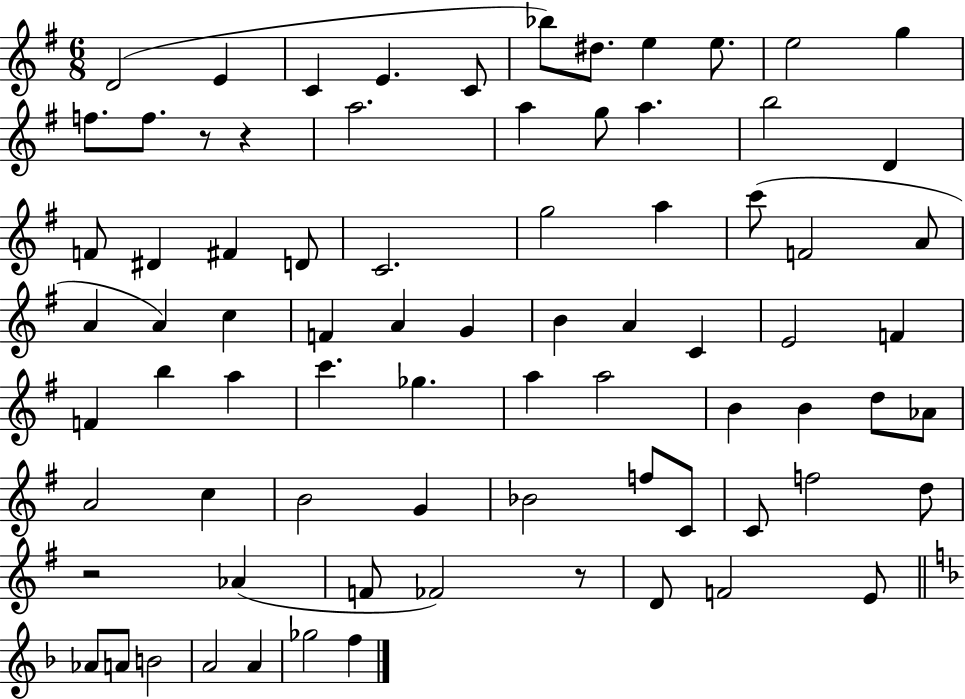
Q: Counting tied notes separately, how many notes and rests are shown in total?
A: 78